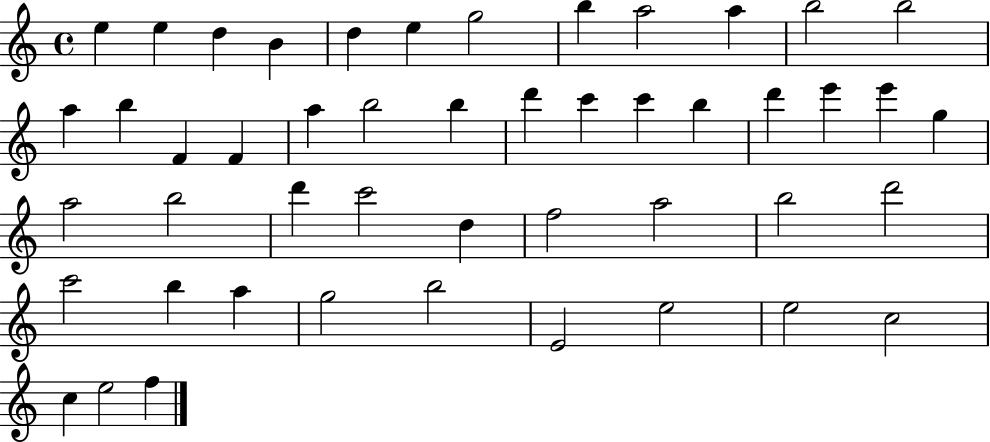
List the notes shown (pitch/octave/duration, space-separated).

E5/q E5/q D5/q B4/q D5/q E5/q G5/h B5/q A5/h A5/q B5/h B5/h A5/q B5/q F4/q F4/q A5/q B5/h B5/q D6/q C6/q C6/q B5/q D6/q E6/q E6/q G5/q A5/h B5/h D6/q C6/h D5/q F5/h A5/h B5/h D6/h C6/h B5/q A5/q G5/h B5/h E4/h E5/h E5/h C5/h C5/q E5/h F5/q